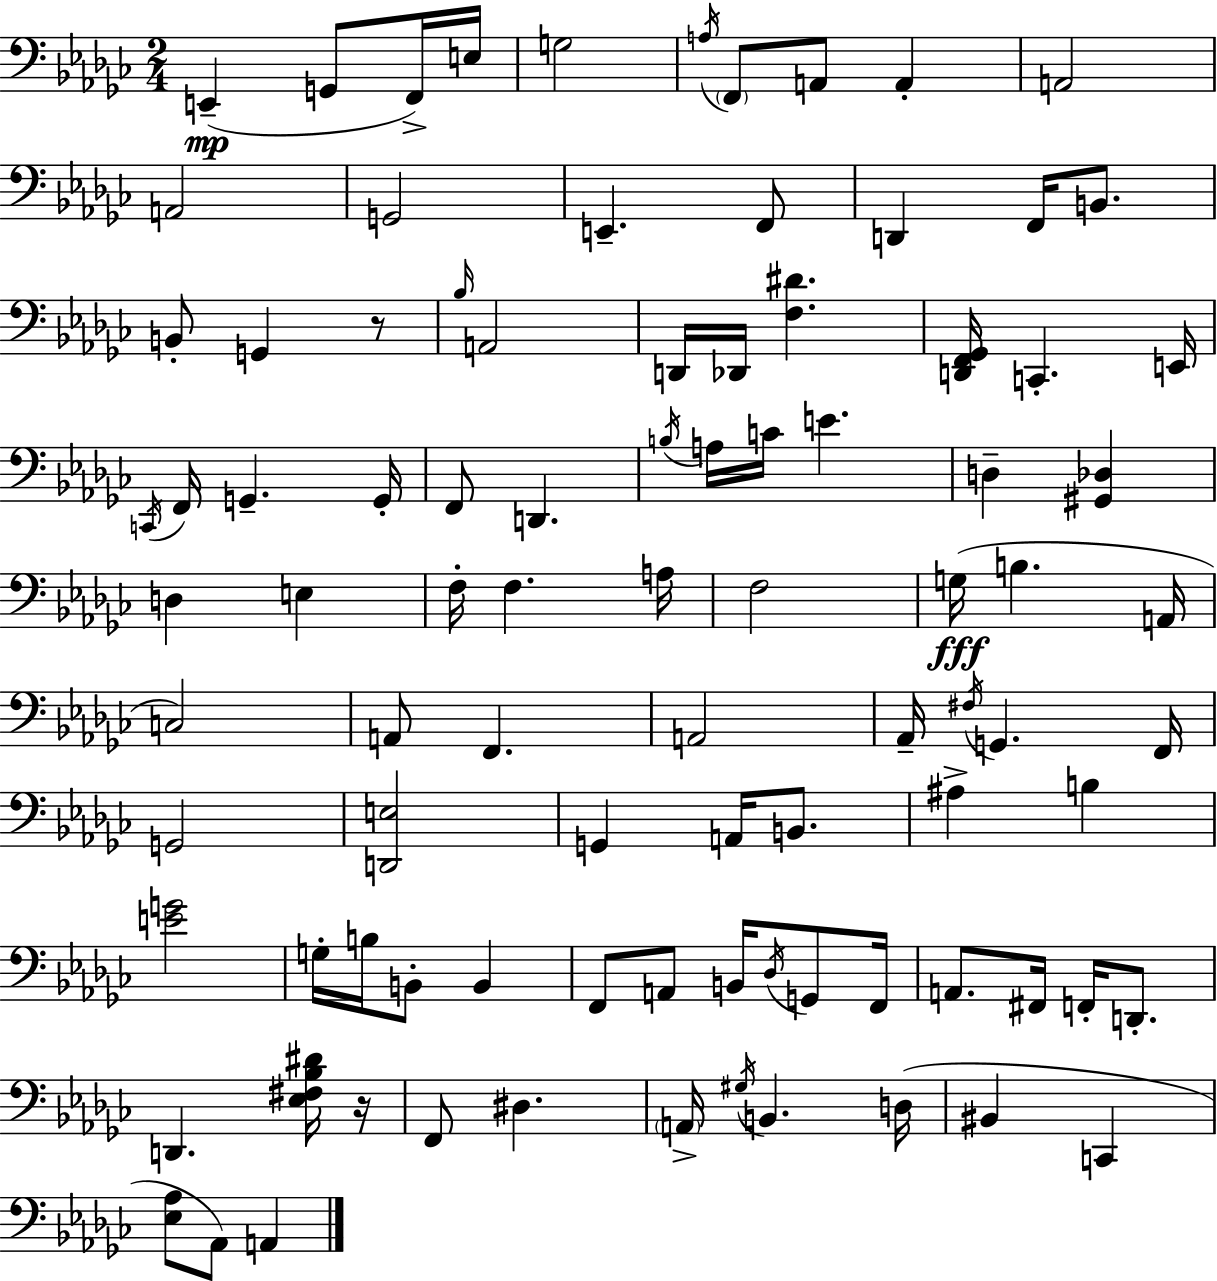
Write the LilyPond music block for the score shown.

{
  \clef bass
  \numericTimeSignature
  \time 2/4
  \key ees \minor
  e,4--(\mp g,8 f,16->) e16 | g2 | \acciaccatura { a16 } \parenthesize f,8 a,8 a,4-. | a,2 | \break a,2 | g,2 | e,4.-- f,8 | d,4 f,16 b,8. | \break b,8-. g,4 r8 | \grace { bes16 } a,2 | d,16 des,16 <f dis'>4. | <d, f, ges,>16 c,4.-. e,16 | \break \acciaccatura { c,16 } f,16 g,4.-- g,16-. | f,8 d,4. | \acciaccatura { b16 } a16 c'16 e'4. | d4-- <gis, des>4 | \break d4 e4 | f16-. f4. a16 | f2 | g16(\fff b4. a,16 | \break c2) | a,8 f,4. | a,2 | aes,16-- \acciaccatura { fis16 } g,4. f,16 | \break g,2 | <d, e>2 | g,4 a,16 b,8. | ais4-> b4 | \break <e' g'>2 | g16-. b16 b,8-. b,4 | f,8 a,8 b,16 \acciaccatura { des16 } g,8 f,16 | a,8. fis,16 f,16-. d,8.-. | \break d,4. <ees fis bes dis'>16 r16 | f,8 dis4. | \parenthesize a,16-> \acciaccatura { gis16 } b,4. d16( | bis,4 c,4 | \break <ees aes>8 aes,8) a,4 | \bar "|."
}